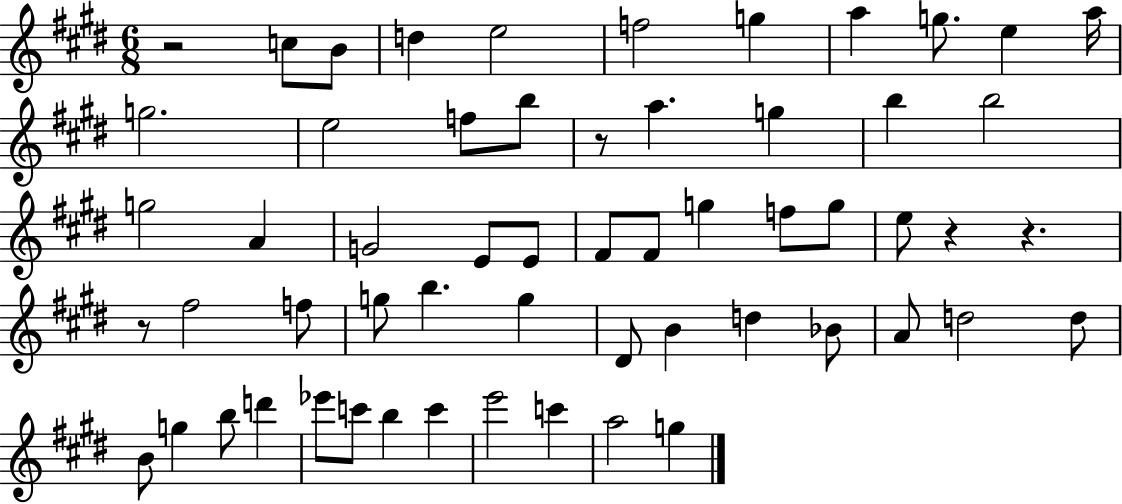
R/h C5/e B4/e D5/q E5/h F5/h G5/q A5/q G5/e. E5/q A5/s G5/h. E5/h F5/e B5/e R/e A5/q. G5/q B5/q B5/h G5/h A4/q G4/h E4/e E4/e F#4/e F#4/e G5/q F5/e G5/e E5/e R/q R/q. R/e F#5/h F5/e G5/e B5/q. G5/q D#4/e B4/q D5/q Bb4/e A4/e D5/h D5/e B4/e G5/q B5/e D6/q Eb6/e C6/e B5/q C6/q E6/h C6/q A5/h G5/q